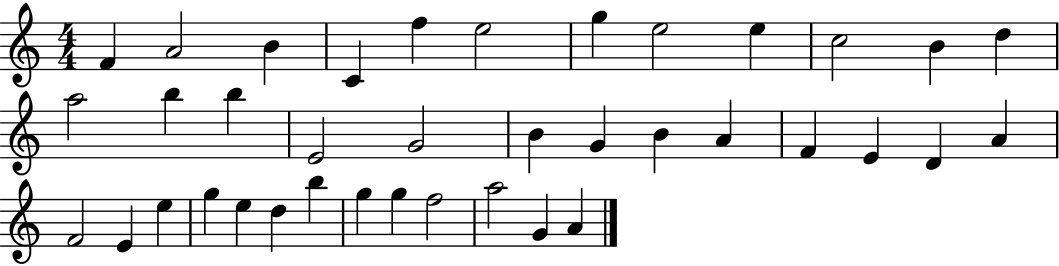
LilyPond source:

{
  \clef treble
  \numericTimeSignature
  \time 4/4
  \key c \major
  f'4 a'2 b'4 | c'4 f''4 e''2 | g''4 e''2 e''4 | c''2 b'4 d''4 | \break a''2 b''4 b''4 | e'2 g'2 | b'4 g'4 b'4 a'4 | f'4 e'4 d'4 a'4 | \break f'2 e'4 e''4 | g''4 e''4 d''4 b''4 | g''4 g''4 f''2 | a''2 g'4 a'4 | \break \bar "|."
}